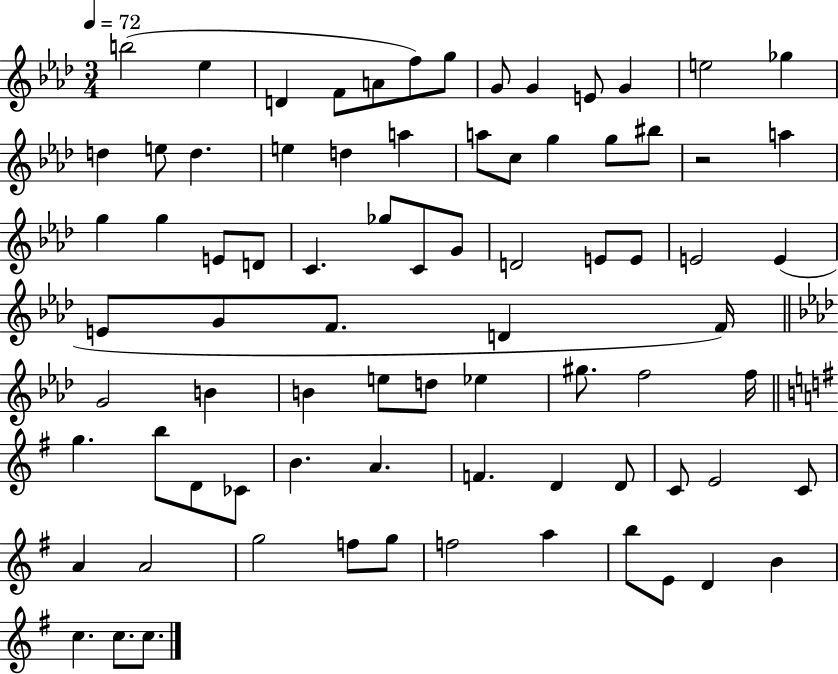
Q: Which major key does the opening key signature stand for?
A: Ab major